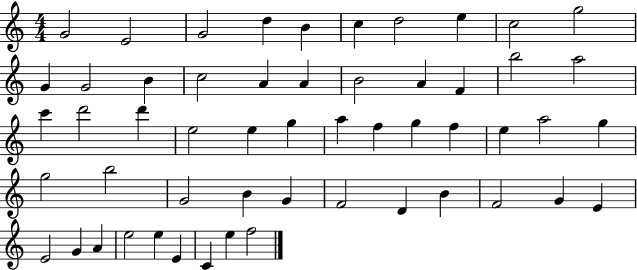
G4/h E4/h G4/h D5/q B4/q C5/q D5/h E5/q C5/h G5/h G4/q G4/h B4/q C5/h A4/q A4/q B4/h A4/q F4/q B5/h A5/h C6/q D6/h D6/q E5/h E5/q G5/q A5/q F5/q G5/q F5/q E5/q A5/h G5/q G5/h B5/h G4/h B4/q G4/q F4/h D4/q B4/q F4/h G4/q E4/q E4/h G4/q A4/q E5/h E5/q E4/q C4/q E5/q F5/h